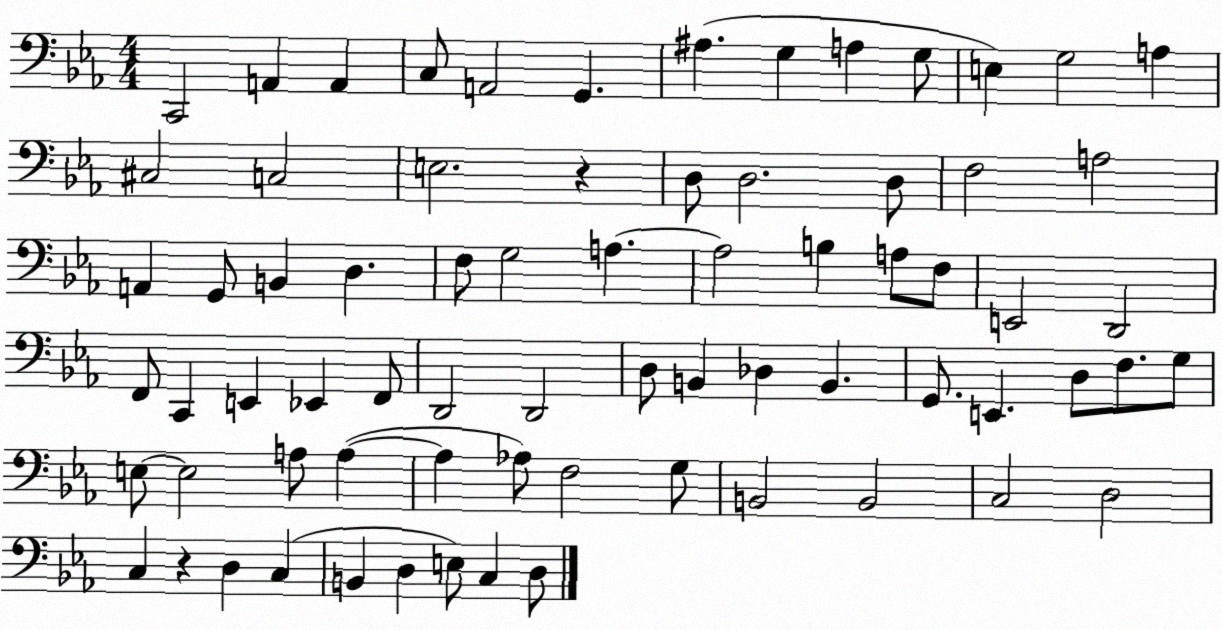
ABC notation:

X:1
T:
M:4/4
L:1/8
K:Eb clef=bass
C,,4 =A,,2 =A,,2 | C, =A,,4 G,,3 | (^A,3 G,2 =A,2 G, | =E,2) G,4 =A,2 |
^C,4 =C,4 | =E,6 z2 | D, D,6 D, | F,4 =A,4 |
=A,,2 G,, =B,,2 D,3 | F, G,4 =A,3- | =A,4 =B,2 =A, F, | =E,,4 D,,4 |
F,, C,,2 =E,,2 _E,,2 F,, | D,,4 D,,4 | D, =B,,2 _D,2 =B,,3 | G,,3/2 =E,,3 D, F,3/2 G, |
=E,- =E,4 =A, (=A,2- | =A,2 _A,) F,4 G, | =B,,4 =B,,4 | C,4 D,4 |
C,2 z2 D,2 (C,2 | =B,,2 D,2 =E,) C,2 D, |]